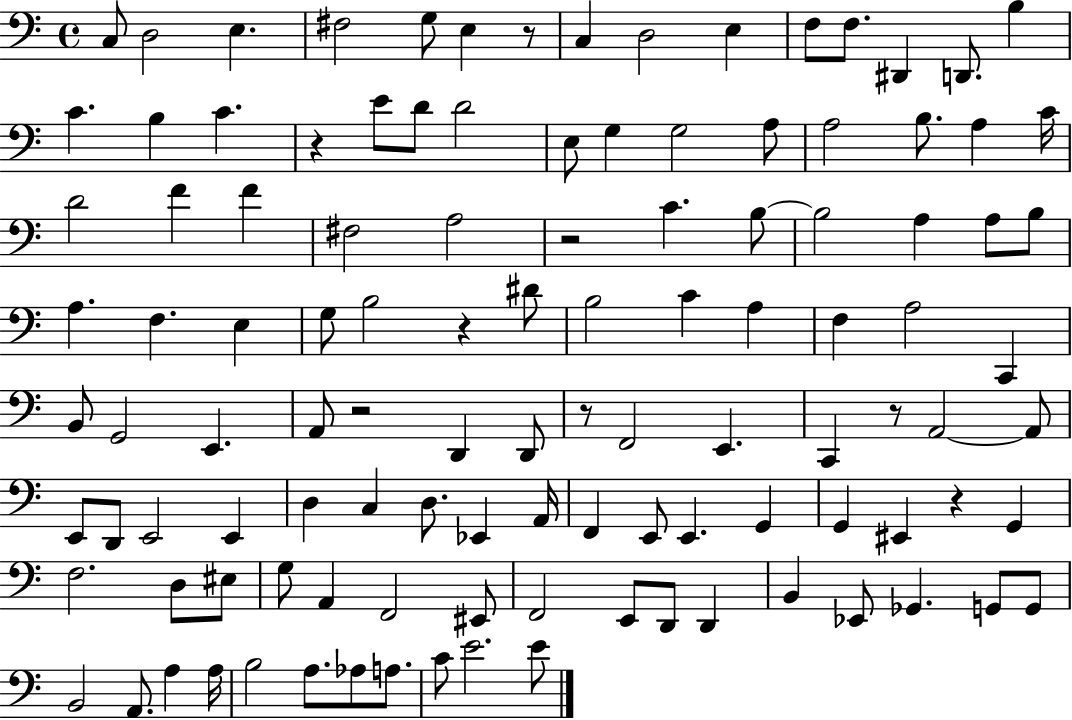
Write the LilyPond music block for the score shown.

{
  \clef bass
  \time 4/4
  \defaultTimeSignature
  \key c \major
  c8 d2 e4. | fis2 g8 e4 r8 | c4 d2 e4 | f8 f8. dis,4 d,8. b4 | \break c'4. b4 c'4. | r4 e'8 d'8 d'2 | e8 g4 g2 a8 | a2 b8. a4 c'16 | \break d'2 f'4 f'4 | fis2 a2 | r2 c'4. b8~ | b2 a4 a8 b8 | \break a4. f4. e4 | g8 b2 r4 dis'8 | b2 c'4 a4 | f4 a2 c,4 | \break b,8 g,2 e,4. | a,8 r2 d,4 d,8 | r8 f,2 e,4. | c,4 r8 a,2~ a,8 | \break e,8 d,8 e,2 e,4 | d4 c4 d8. ees,4 a,16 | f,4 e,8 e,4. g,4 | g,4 eis,4 r4 g,4 | \break f2. d8 eis8 | g8 a,4 f,2 eis,8 | f,2 e,8 d,8 d,4 | b,4 ees,8 ges,4. g,8 g,8 | \break b,2 a,8. a4 a16 | b2 a8. aes8 a8. | c'8 e'2. e'8 | \bar "|."
}